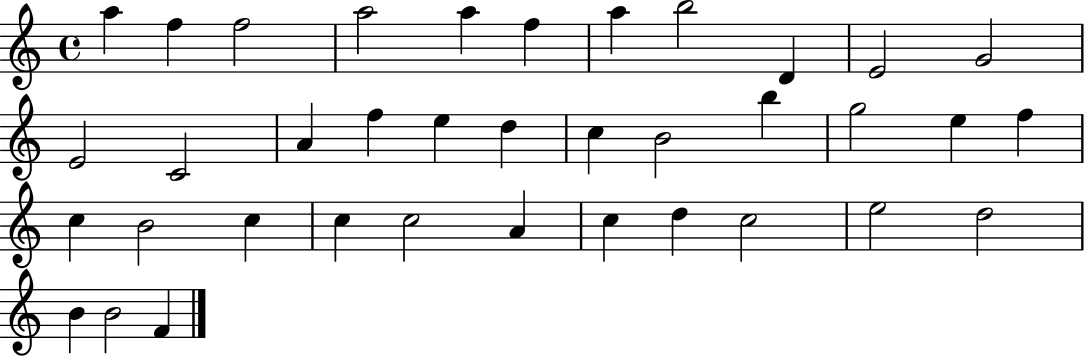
A5/q F5/q F5/h A5/h A5/q F5/q A5/q B5/h D4/q E4/h G4/h E4/h C4/h A4/q F5/q E5/q D5/q C5/q B4/h B5/q G5/h E5/q F5/q C5/q B4/h C5/q C5/q C5/h A4/q C5/q D5/q C5/h E5/h D5/h B4/q B4/h F4/q